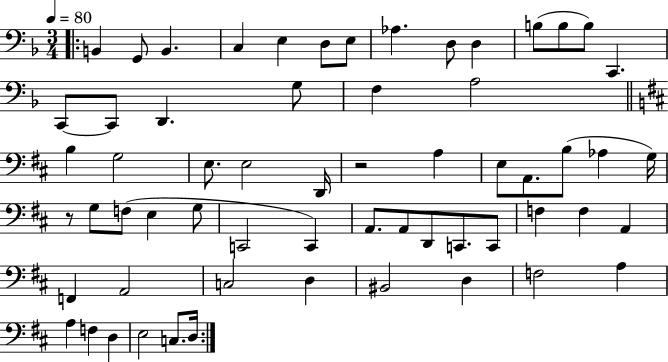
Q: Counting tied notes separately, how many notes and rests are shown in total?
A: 61